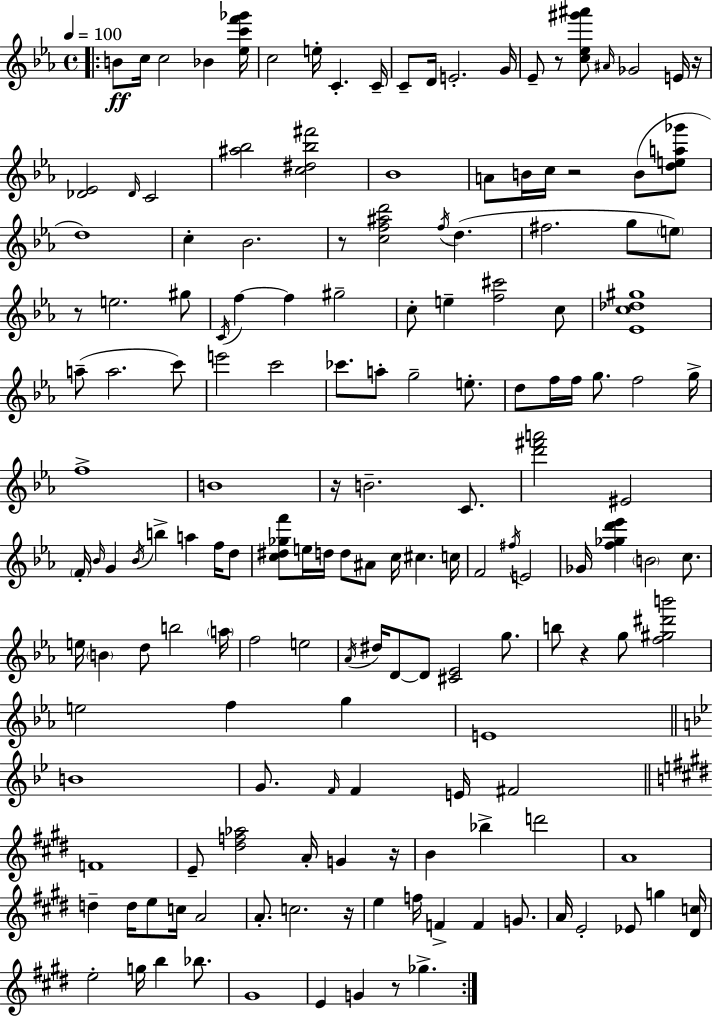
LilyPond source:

{
  \clef treble
  \time 4/4
  \defaultTimeSignature
  \key c \minor
  \tempo 4 = 100
  \repeat volta 2 { \bar ".|:" b'8\ff c''16 c''2 bes'4 <ees'' c''' f''' ges'''>16 | c''2 e''16-. c'4.-. c'16-- | c'8-- d'16 e'2.-. g'16 | ees'8-- r8 <c'' ees'' gis''' ais'''>8 \grace { ais'16 } ges'2 e'16 r16 | \break <des' ees'>2 \grace { des'16 } c'2 | <ais'' bes''>2 <c'' dis'' bes'' fis'''>2 | bes'1 | a'8 b'16 c''16 r2 b'8( <d'' e'' a'' ges'''>8 | \break d''1) | c''4-. bes'2. | r8 <c'' f'' ais'' d'''>2 \acciaccatura { f''16 }( d''4. | fis''2. g''8 \parenthesize e''8) | \break r8 e''2. gis''8 | \acciaccatura { c'16 } f''4~ f''4 gis''2-- | c''8-. e''4-- <f'' cis'''>2 c''8 | <ees' c'' des'' gis''>1 | \break a''8--( a''2. c'''8) | e'''2 c'''2 | ces'''8. a''8-. g''2-- e''8.-. | d''8 f''16 f''16 g''8. f''2 g''16-> | \break f''1-> | b'1 | r16 b'2.-- c'8. | <d''' fis''' a'''>2 eis'2 | \break \parenthesize f'16-. \grace { bes'16 } g'4 \acciaccatura { bes'16 } b''4-> a''4 f''16 d''8 | <c'' dis'' ges'' f'''>8 e''16 d''16 d''8 ais'8 c''16 cis''4. c''16 | f'2 \acciaccatura { fis''16 } e'2 | ges'16 <f'' ges'' d''' ees'''>4 \parenthesize b'2 c''8. | \break e''16 \parenthesize b'4 d''8 b''2 \parenthesize a''16 | f''2 e''2 | \acciaccatura { aes'16 } dis''16 d'8~ d'8 <cis' ees'>2 g''8. | b''8 r4 g''8 <f'' gis'' dis''' b'''>2 | \break e''2 f''4 g''4 | e'1 | \bar "||" \break \key g \minor b'1 | g'8. \grace { f'16 } f'4 e'16 fis'2 | \bar "||" \break \key e \major f'1 | e'8-- <dis'' f'' aes''>2 a'16-. g'4 r16 | b'4 bes''4-> d'''2 | a'1 | \break d''4-- d''16 e''8 c''16 a'2 | a'8.-. c''2. r16 | e''4 f''16 f'4-> f'4 g'8. | a'16 e'2-. ees'8 g''4 <dis' c''>16 | \break e''2-. g''16 b''4 bes''8. | gis'1 | e'4 g'4 r8 ges''4.-> | }
}